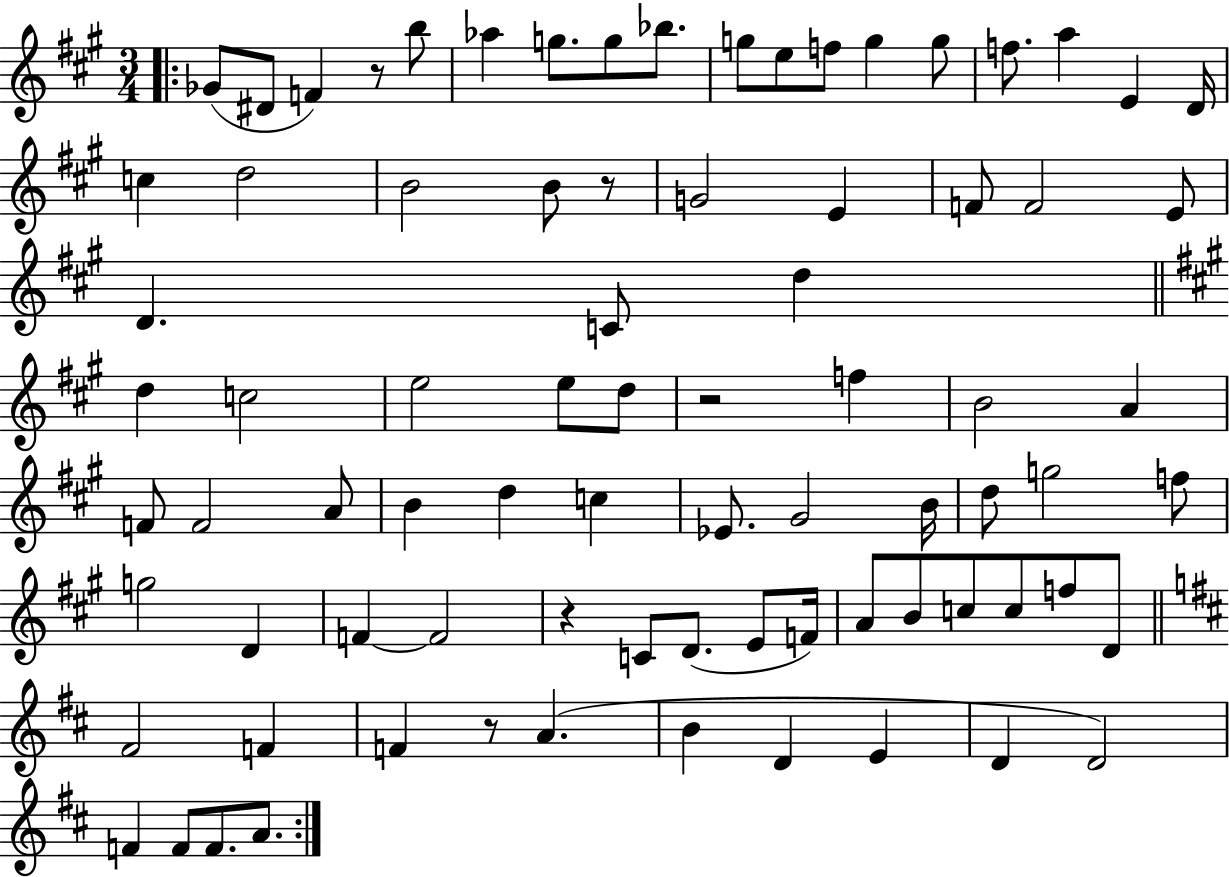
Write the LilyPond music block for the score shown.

{
  \clef treble
  \numericTimeSignature
  \time 3/4
  \key a \major
  \repeat volta 2 { \bar ".|:" ges'8( dis'8 f'4) r8 b''8 | aes''4 g''8. g''8 bes''8. | g''8 e''8 f''8 g''4 g''8 | f''8. a''4 e'4 d'16 | \break c''4 d''2 | b'2 b'8 r8 | g'2 e'4 | f'8 f'2 e'8 | \break d'4. c'8 d''4 | \bar "||" \break \key a \major d''4 c''2 | e''2 e''8 d''8 | r2 f''4 | b'2 a'4 | \break f'8 f'2 a'8 | b'4 d''4 c''4 | ees'8. gis'2 b'16 | d''8 g''2 f''8 | \break g''2 d'4 | f'4~ f'2 | r4 c'8 d'8.( e'8 f'16) | a'8 b'8 c''8 c''8 f''8 d'8 | \break \bar "||" \break \key d \major fis'2 f'4 | f'4 r8 a'4.( | b'4 d'4 e'4 | d'4 d'2) | \break f'4 f'8 f'8. a'8. | }
}